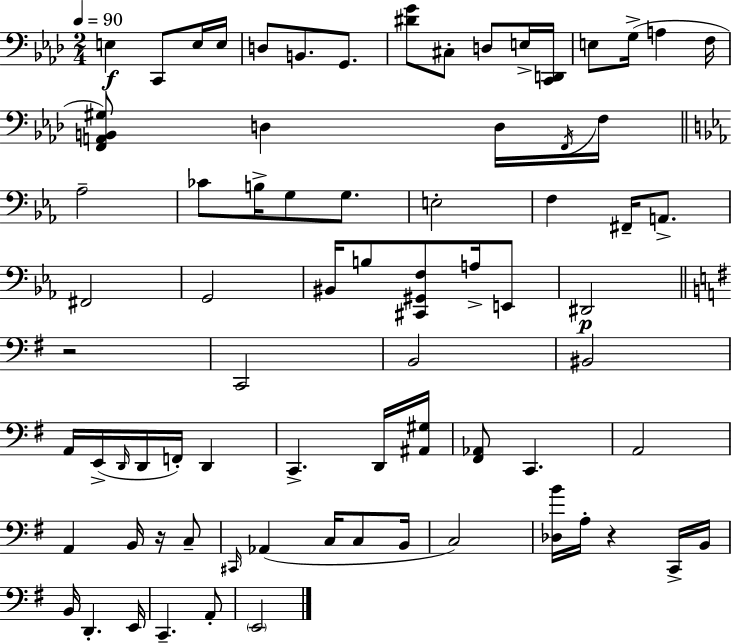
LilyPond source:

{
  \clef bass
  \numericTimeSignature
  \time 2/4
  \key f \minor
  \tempo 4 = 90
  e4\f c,8 e16 e16 | d8 b,8. g,8. | <dis' g'>8 cis8-. d8 e16-> <c, d,>16 | e8 g16->( a4 f16 | \break <f, a, b, gis>8) d4 d16 \acciaccatura { f,16 } f16 | \bar "||" \break \key c \minor aes2-- | ces'8 b16-> g8 g8. | e2-. | f4 fis,16-- a,8.-> | \break fis,2 | g,2 | bis,16 b8 <cis, gis, f>8 a16-> e,8 | dis,2\p | \break \bar "||" \break \key e \minor r2 | c,2 | b,2 | bis,2 | \break a,16 e,16->( \grace { d,16 } d,16 f,16-.) d,4 | c,4.-> d,16 <ais, gis>16 | <fis, aes,>8 c,4. | a,2 | \break a,4 b,16 r16 c8-- | \grace { cis,16 }( aes,4 c16 c8 b,16 | c2) | <des b'>16 a16-. r4 c,16-> b,16 | \break b,16 d,4.-. e,16 | c,4.-- a,8-. | \parenthesize e,2 | \bar "|."
}